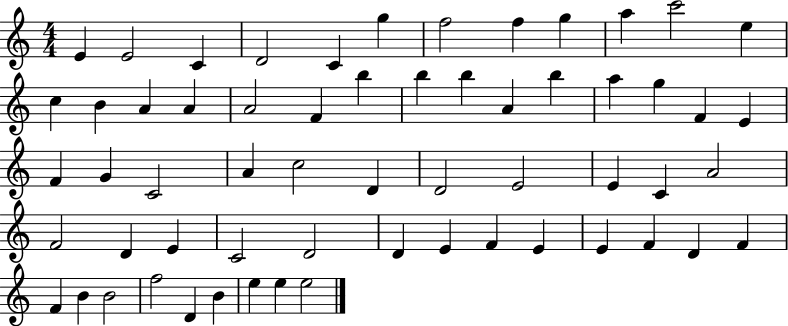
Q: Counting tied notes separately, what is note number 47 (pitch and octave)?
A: E4